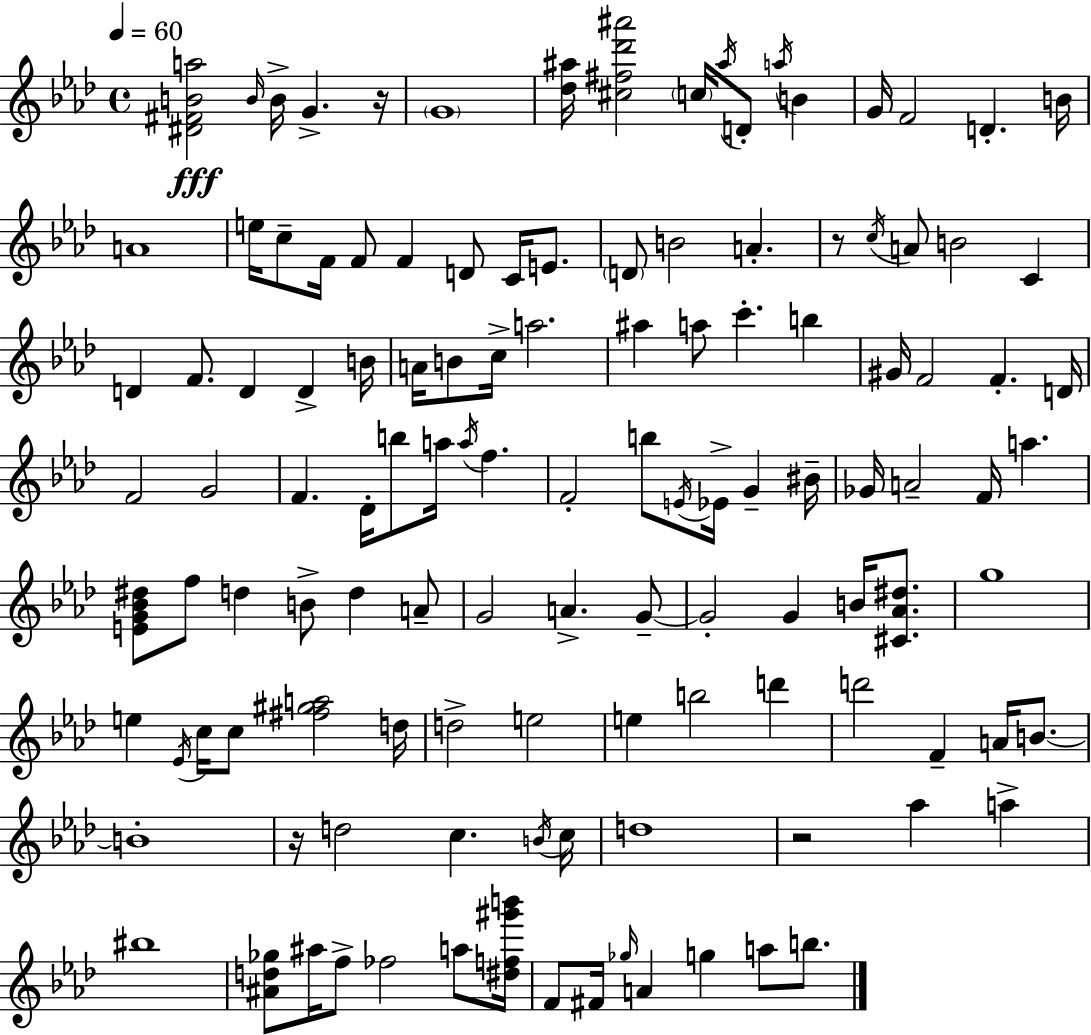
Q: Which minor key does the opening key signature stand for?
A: F minor